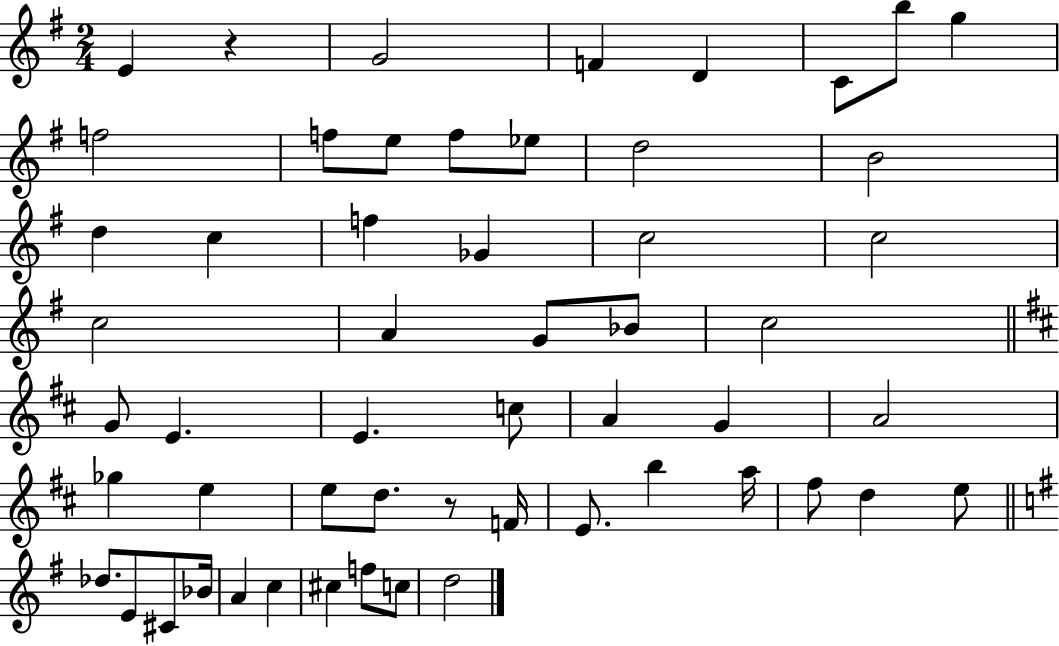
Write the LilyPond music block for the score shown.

{
  \clef treble
  \numericTimeSignature
  \time 2/4
  \key g \major
  e'4 r4 | g'2 | f'4 d'4 | c'8 b''8 g''4 | \break f''2 | f''8 e''8 f''8 ees''8 | d''2 | b'2 | \break d''4 c''4 | f''4 ges'4 | c''2 | c''2 | \break c''2 | a'4 g'8 bes'8 | c''2 | \bar "||" \break \key d \major g'8 e'4. | e'4. c''8 | a'4 g'4 | a'2 | \break ges''4 e''4 | e''8 d''8. r8 f'16 | e'8. b''4 a''16 | fis''8 d''4 e''8 | \break \bar "||" \break \key e \minor des''8. e'8 cis'8 bes'16 | a'4 c''4 | cis''4 f''8 c''8 | d''2 | \break \bar "|."
}